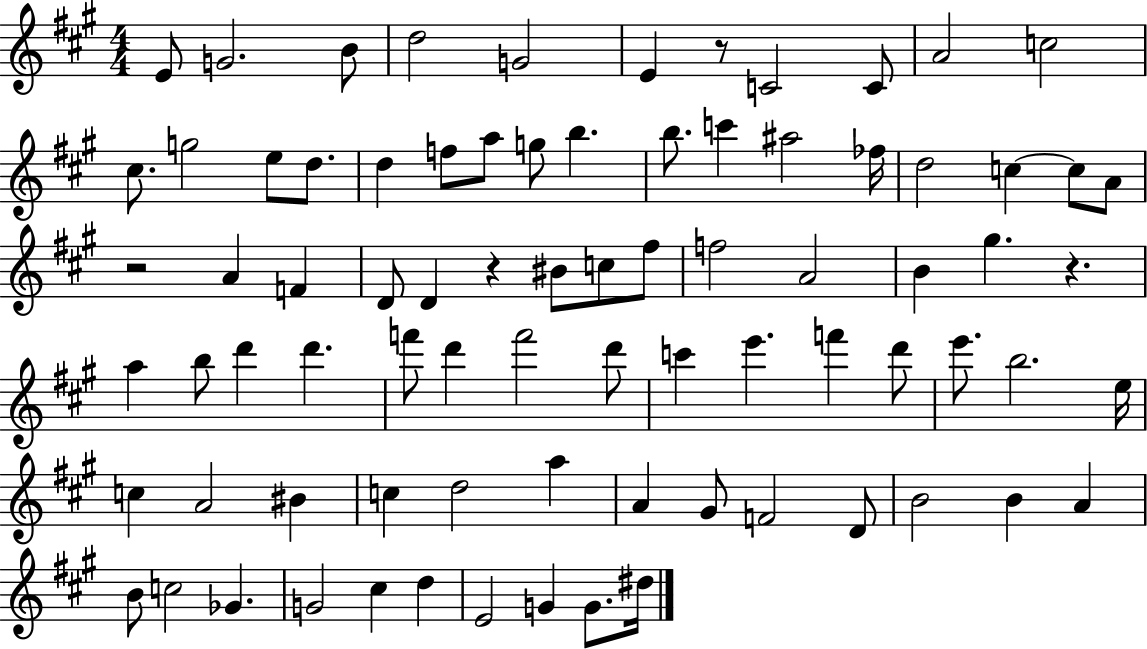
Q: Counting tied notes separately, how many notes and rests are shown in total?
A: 80